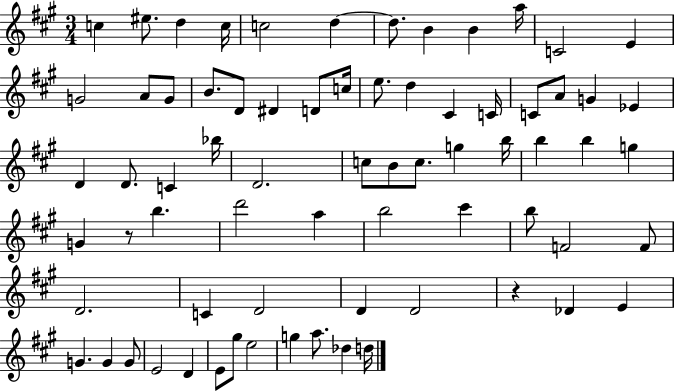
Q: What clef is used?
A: treble